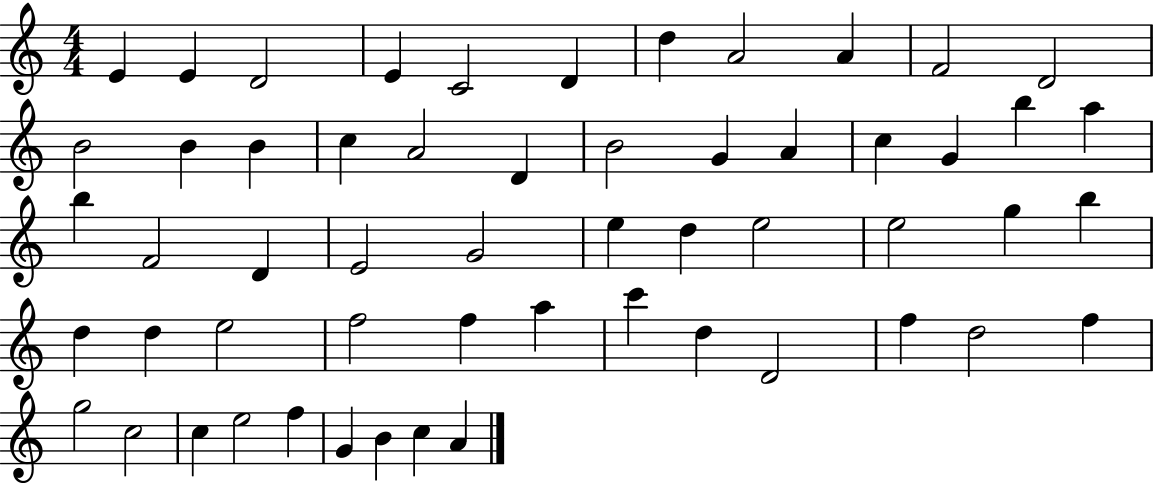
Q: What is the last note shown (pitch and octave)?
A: A4